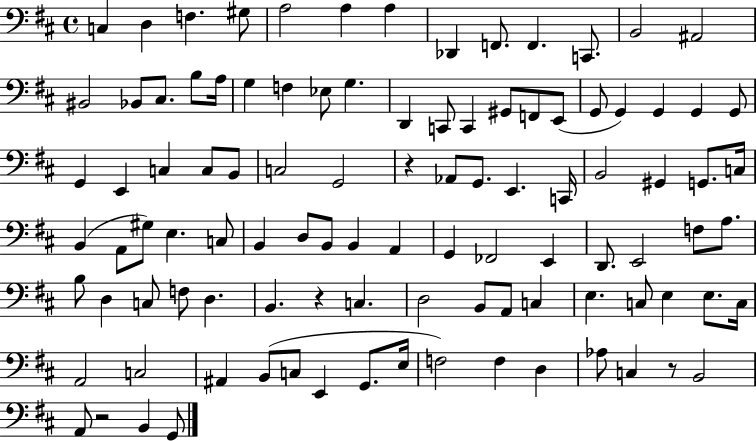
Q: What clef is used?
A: bass